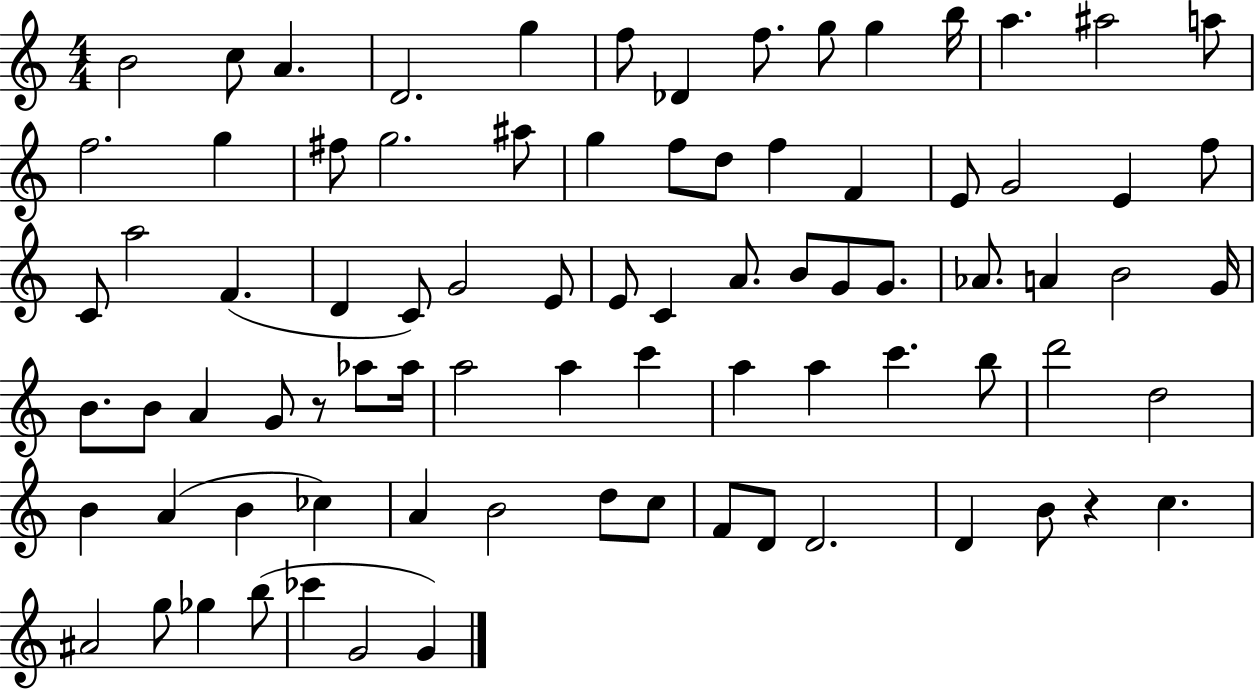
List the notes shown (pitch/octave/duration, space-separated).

B4/h C5/e A4/q. D4/h. G5/q F5/e Db4/q F5/e. G5/e G5/q B5/s A5/q. A#5/h A5/e F5/h. G5/q F#5/e G5/h. A#5/e G5/q F5/e D5/e F5/q F4/q E4/e G4/h E4/q F5/e C4/e A5/h F4/q. D4/q C4/e G4/h E4/e E4/e C4/q A4/e. B4/e G4/e G4/e. Ab4/e. A4/q B4/h G4/s B4/e. B4/e A4/q G4/e R/e Ab5/e Ab5/s A5/h A5/q C6/q A5/q A5/q C6/q. B5/e D6/h D5/h B4/q A4/q B4/q Cb5/q A4/q B4/h D5/e C5/e F4/e D4/e D4/h. D4/q B4/e R/q C5/q. A#4/h G5/e Gb5/q B5/e Cb6/q G4/h G4/q